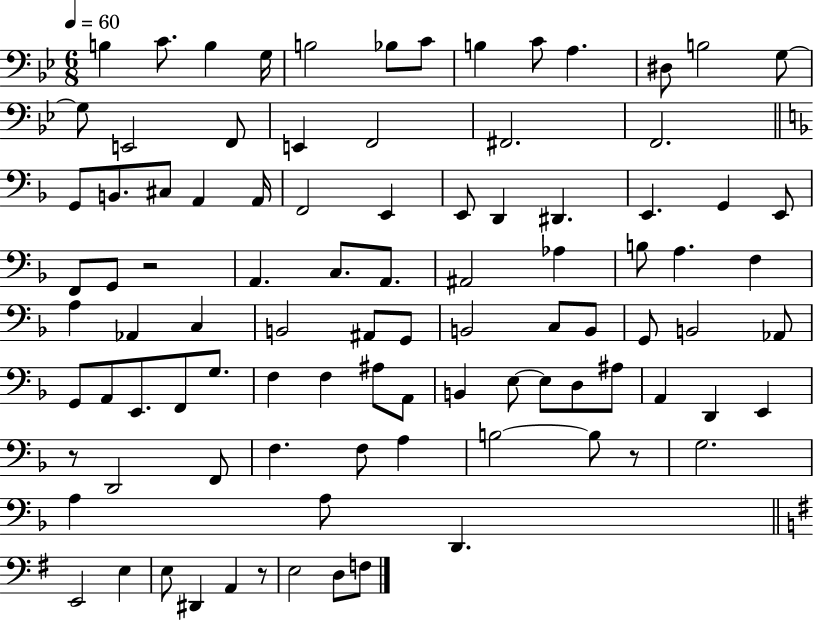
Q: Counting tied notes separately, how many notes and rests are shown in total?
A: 95